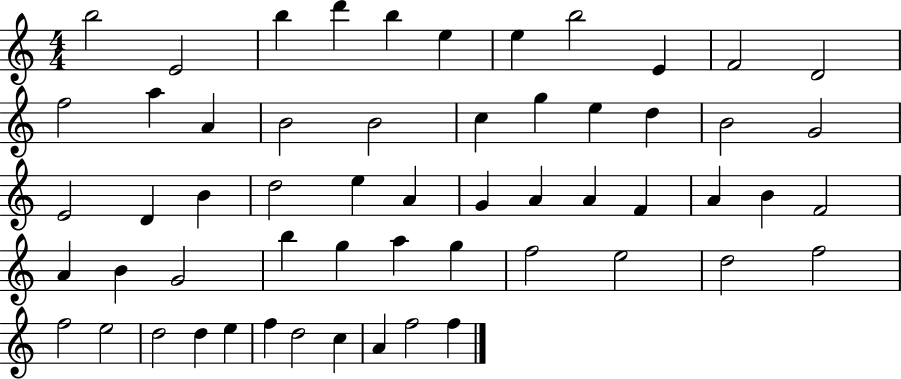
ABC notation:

X:1
T:
M:4/4
L:1/8
K:C
b4 E4 | b2 d'2 b2 e2 | e2 b4 E2 | F4 D4 |
f4 a2 A2 | B4 B4 | c2 g2 e2 d2 | B4 G4 |
E4 D2 B2 | d4 e2 A2 | G2 A2 A2 F2 | A2 B2 F4 |
A2 B2 G4 | b2 g2 a2 g2 | f4 e4 | d4 f4 |
f4 e4 | d4 d2 e2 | f2 d4 c2 | A2 f4 f2 |]